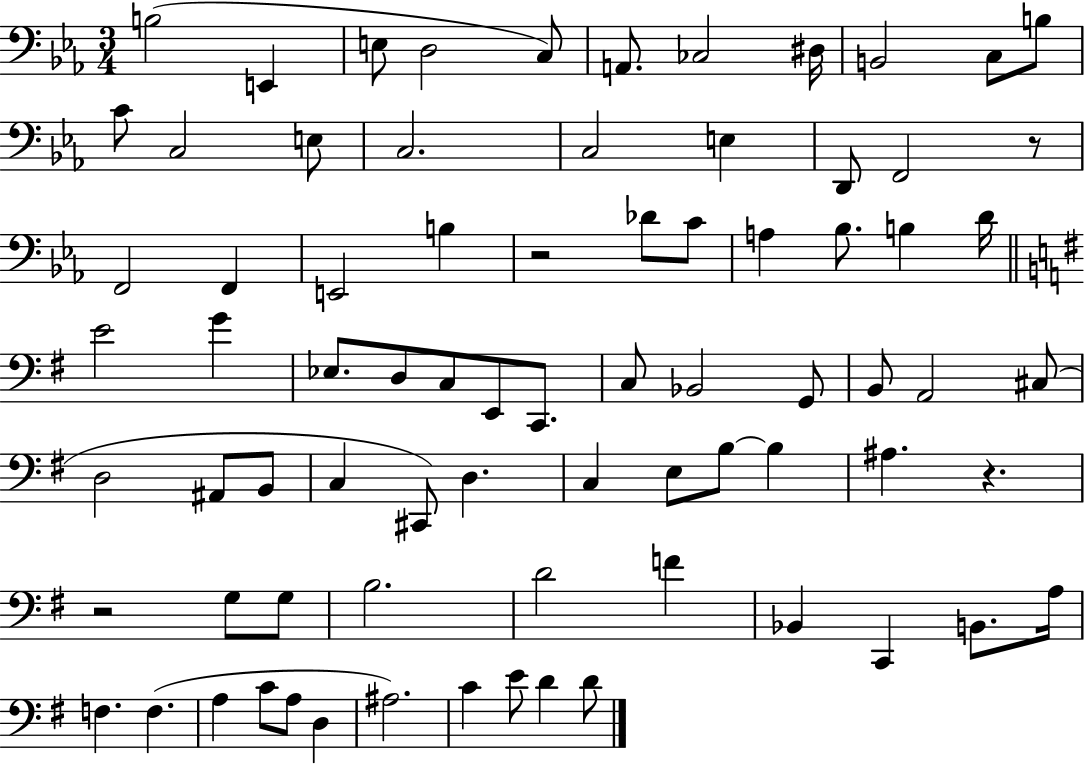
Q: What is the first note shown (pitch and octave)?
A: B3